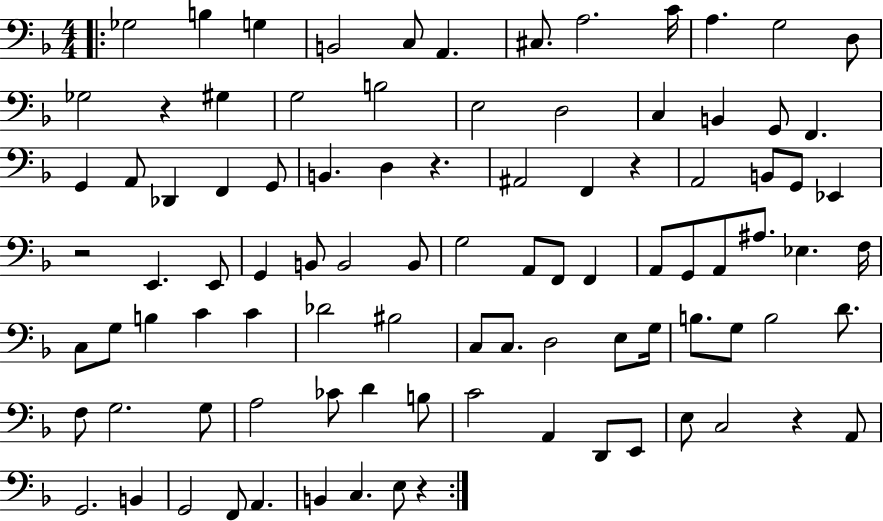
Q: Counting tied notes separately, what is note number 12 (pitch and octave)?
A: D3